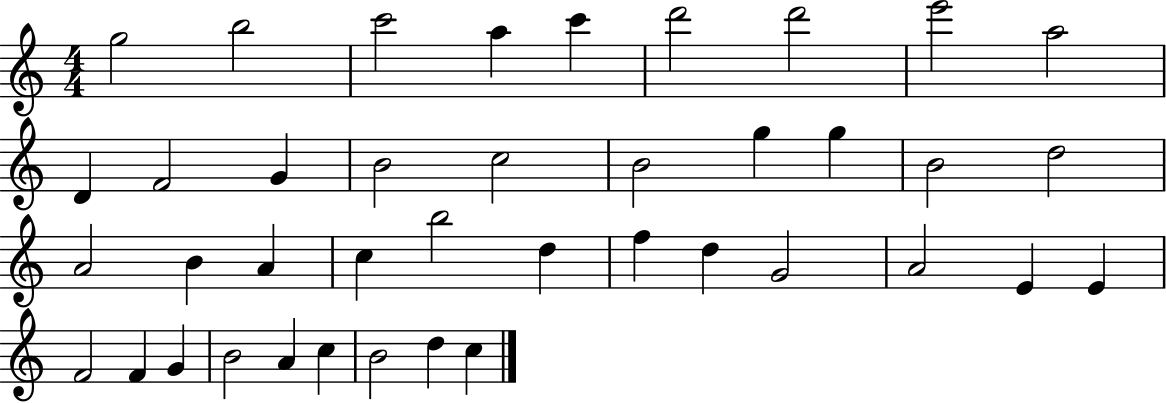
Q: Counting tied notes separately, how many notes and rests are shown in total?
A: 40